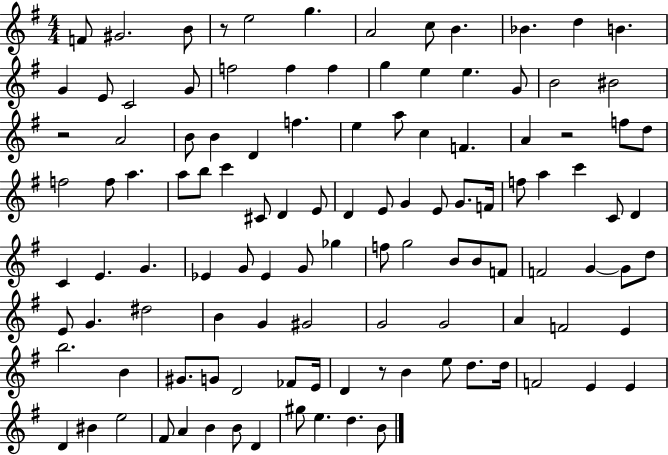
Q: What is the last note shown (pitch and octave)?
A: B4